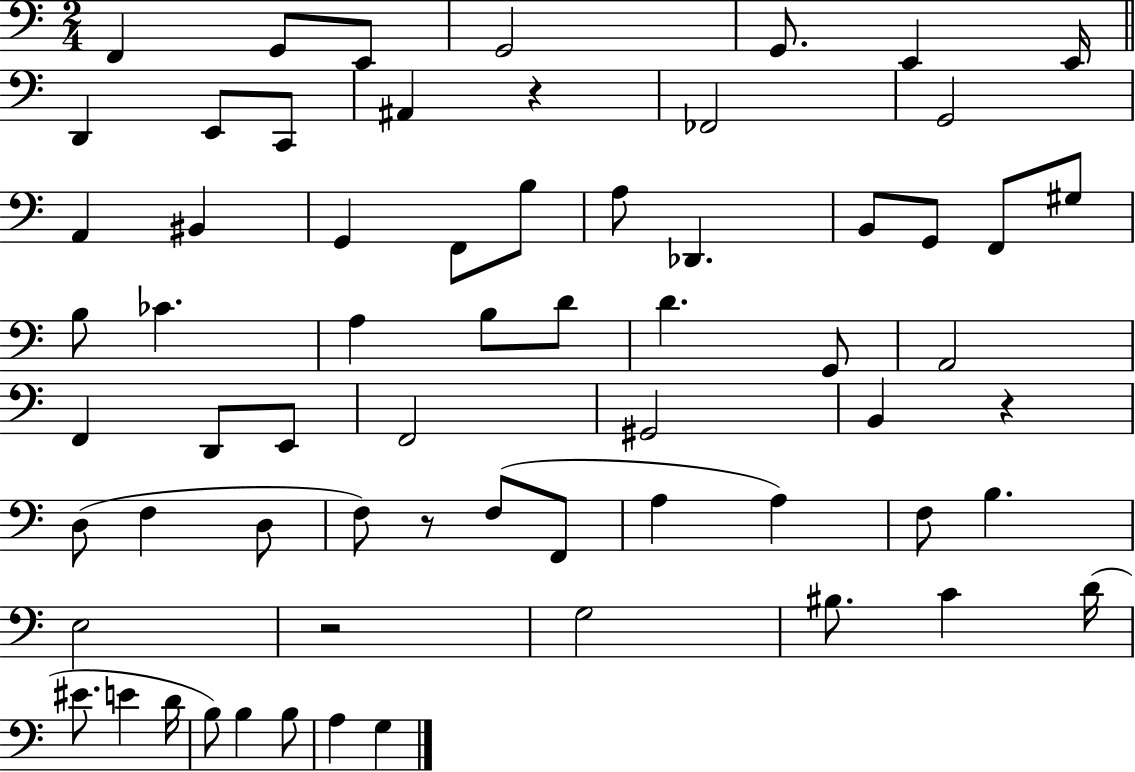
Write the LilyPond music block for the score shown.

{
  \clef bass
  \numericTimeSignature
  \time 2/4
  \key c \major
  f,4 g,8 e,8 | g,2 | g,8. e,4 e,16 | \bar "||" \break \key a \minor d,4 e,8 c,8 | ais,4 r4 | fes,2 | g,2 | \break a,4 bis,4 | g,4 f,8 b8 | a8 des,4. | b,8 g,8 f,8 gis8 | \break b8 ces'4. | a4 b8 d'8 | d'4. g,8 | a,2 | \break f,4 d,8 e,8 | f,2 | gis,2 | b,4 r4 | \break d8( f4 d8 | f8) r8 f8( f,8 | a4 a4) | f8 b4. | \break e2 | r2 | g2 | bis8. c'4 d'16( | \break eis'8. e'4 d'16 | b8) b4 b8 | a4 g4 | \bar "|."
}